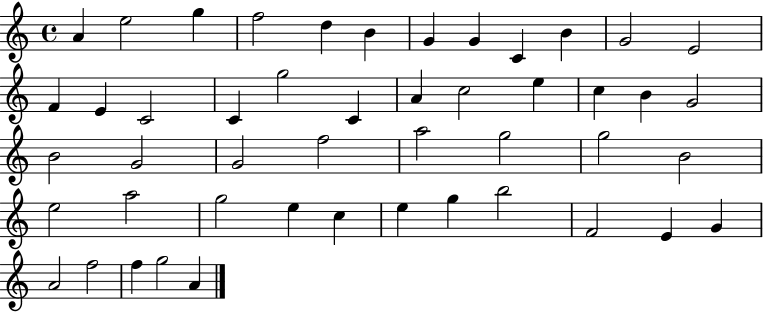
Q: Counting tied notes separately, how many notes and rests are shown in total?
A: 48